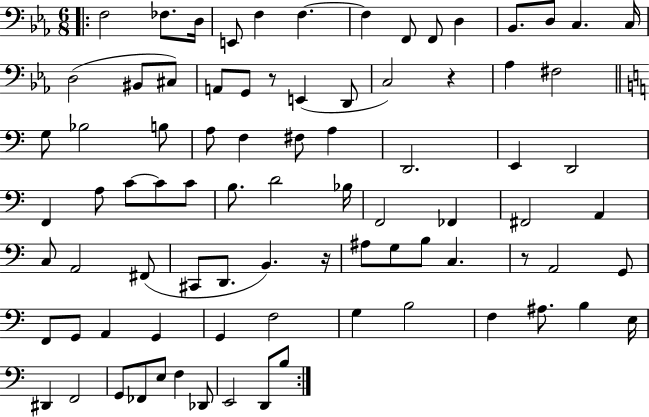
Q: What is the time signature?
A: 6/8